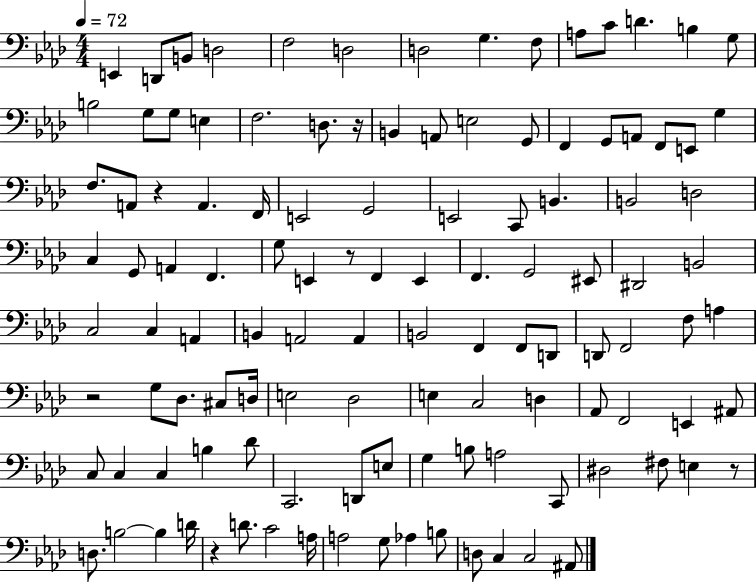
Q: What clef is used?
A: bass